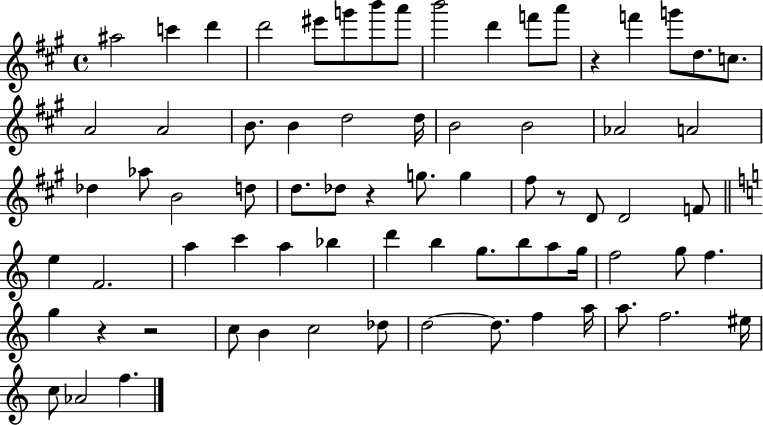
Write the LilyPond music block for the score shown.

{
  \clef treble
  \time 4/4
  \defaultTimeSignature
  \key a \major
  ais''2 c'''4 d'''4 | d'''2 eis'''8 g'''8 b'''8 a'''8 | b'''2 d'''4 f'''8 a'''8 | r4 f'''4 g'''8 d''8. c''8. | \break a'2 a'2 | b'8. b'4 d''2 d''16 | b'2 b'2 | aes'2 a'2 | \break des''4 aes''8 b'2 d''8 | d''8. des''8 r4 g''8. g''4 | fis''8 r8 d'8 d'2 f'8 | \bar "||" \break \key c \major e''4 f'2. | a''4 c'''4 a''4 bes''4 | d'''4 b''4 g''8. b''8 a''8 g''16 | f''2 g''8 f''4. | \break g''4 r4 r2 | c''8 b'4 c''2 des''8 | d''2~ d''8. f''4 a''16 | a''8. f''2. eis''16 | \break c''8 aes'2 f''4. | \bar "|."
}